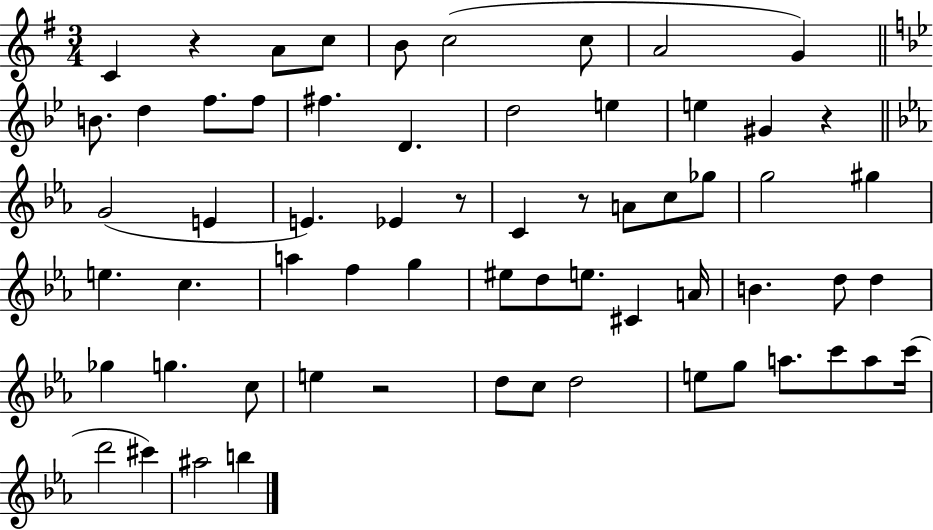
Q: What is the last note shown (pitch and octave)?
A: B5